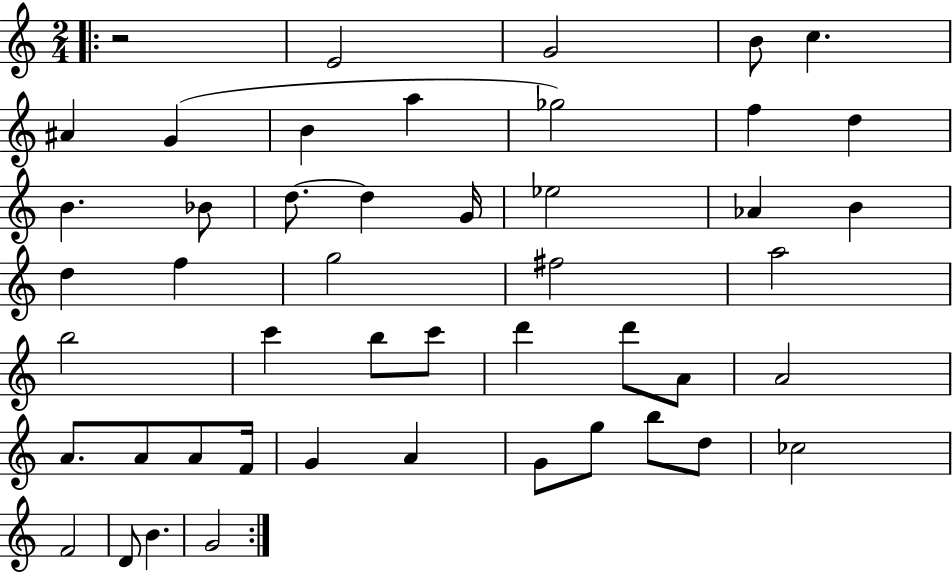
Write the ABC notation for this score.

X:1
T:
M:2/4
L:1/8
K:C
|: z4 | E4 | G4 | B c3 |
^A2 (G2 | B2 a2 | _g4) | f2 d2 |
B3 _B | d3/2- d2 G/2 | _e4 | _A2 B2 |
d2 f2 | g4 | ^f4 | a4 |
b4 | c'2 b c' | d'2 d' A | A4 |
A3/2 A A F/2 | G2 A2 | G g b d | _c4 |
F4 | D B3 | G4 :|